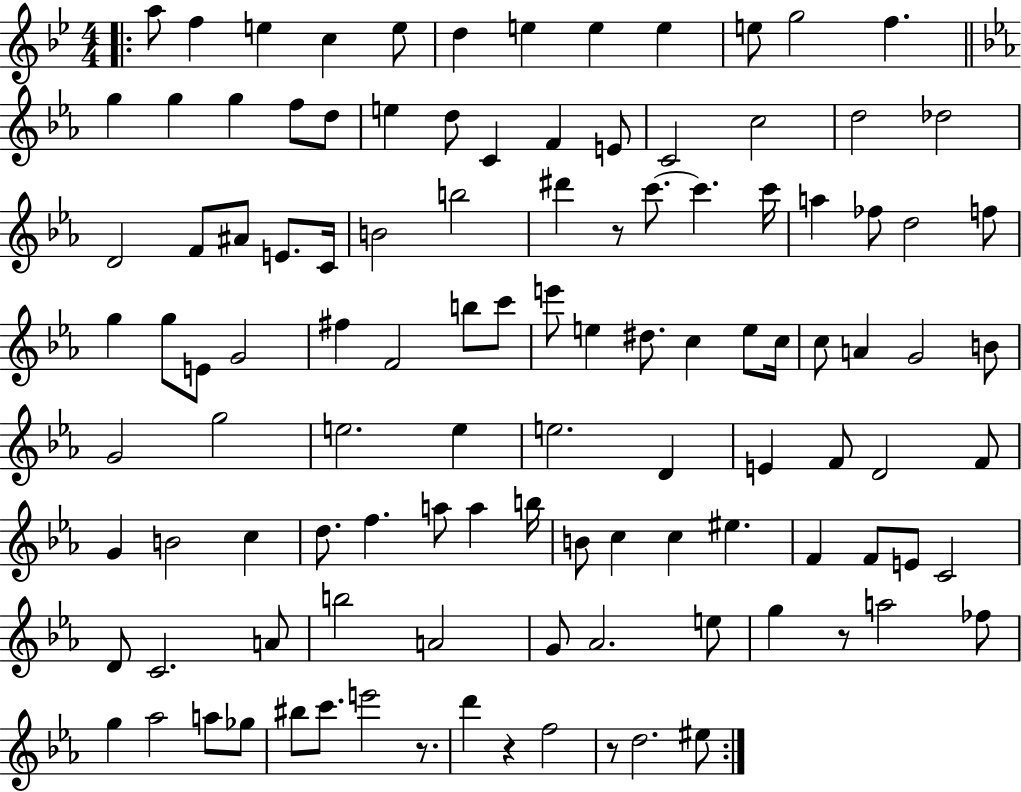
{
  \clef treble
  \numericTimeSignature
  \time 4/4
  \key bes \major
  \repeat volta 2 { \bar ".|:" a''8 f''4 e''4 c''4 e''8 | d''4 e''4 e''4 e''4 | e''8 g''2 f''4. | \bar "||" \break \key ees \major g''4 g''4 g''4 f''8 d''8 | e''4 d''8 c'4 f'4 e'8 | c'2 c''2 | d''2 des''2 | \break d'2 f'8 ais'8 e'8. c'16 | b'2 b''2 | dis'''4 r8 c'''8.~ c'''4. c'''16 | a''4 fes''8 d''2 f''8 | \break g''4 g''8 e'8 g'2 | fis''4 f'2 b''8 c'''8 | e'''8 e''4 dis''8. c''4 e''8 c''16 | c''8 a'4 g'2 b'8 | \break g'2 g''2 | e''2. e''4 | e''2. d'4 | e'4 f'8 d'2 f'8 | \break g'4 b'2 c''4 | d''8. f''4. a''8 a''4 b''16 | b'8 c''4 c''4 eis''4. | f'4 f'8 e'8 c'2 | \break d'8 c'2. a'8 | b''2 a'2 | g'8 aes'2. e''8 | g''4 r8 a''2 fes''8 | \break g''4 aes''2 a''8 ges''8 | bis''8 c'''8. e'''2 r8. | d'''4 r4 f''2 | r8 d''2. eis''8 | \break }
}